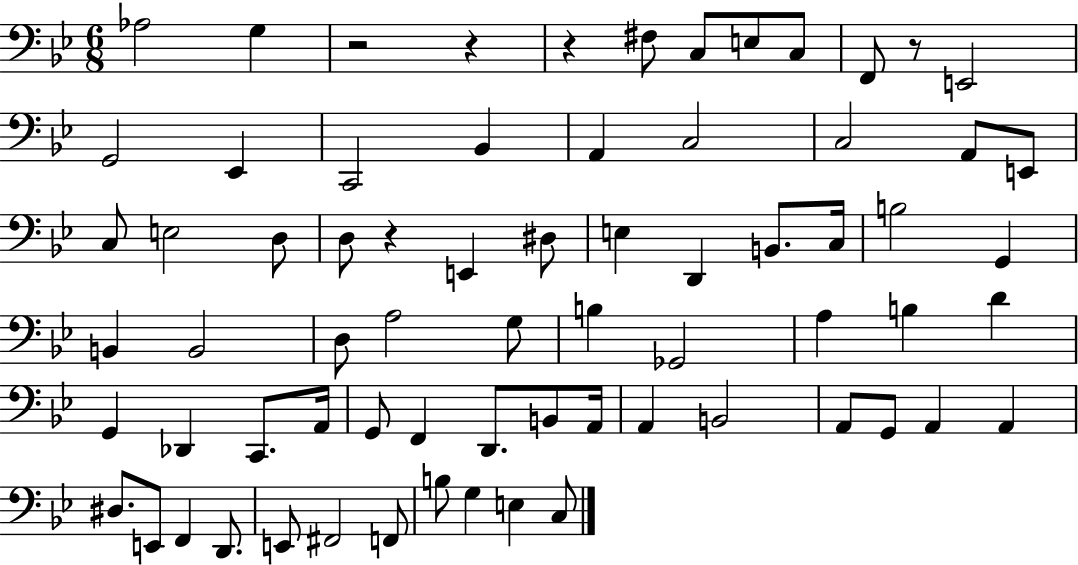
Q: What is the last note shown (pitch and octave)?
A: C3